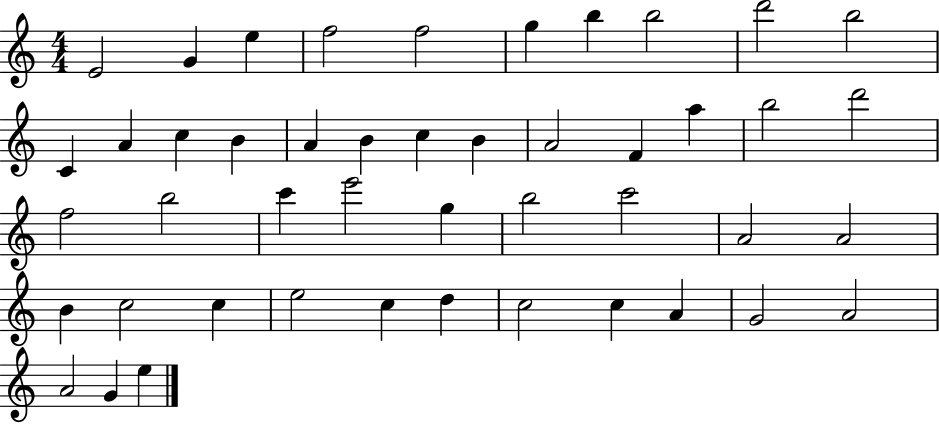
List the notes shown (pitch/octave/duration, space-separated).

E4/h G4/q E5/q F5/h F5/h G5/q B5/q B5/h D6/h B5/h C4/q A4/q C5/q B4/q A4/q B4/q C5/q B4/q A4/h F4/q A5/q B5/h D6/h F5/h B5/h C6/q E6/h G5/q B5/h C6/h A4/h A4/h B4/q C5/h C5/q E5/h C5/q D5/q C5/h C5/q A4/q G4/h A4/h A4/h G4/q E5/q